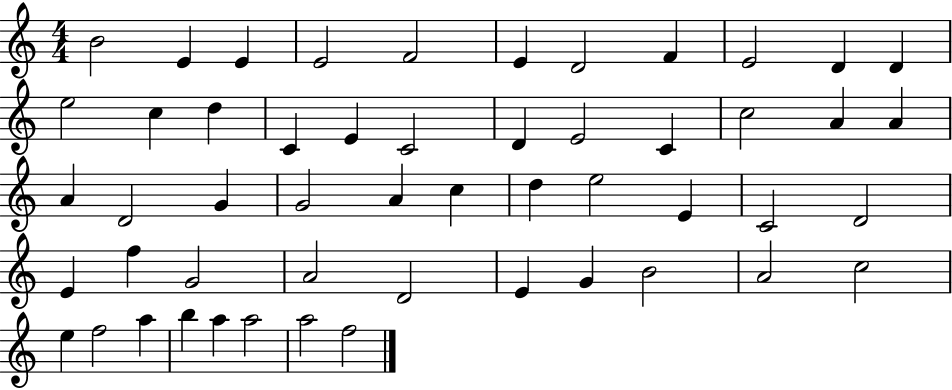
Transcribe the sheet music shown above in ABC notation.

X:1
T:
M:4/4
L:1/8
K:C
B4 E2 E2 | E4 F4 | E2 D4 F2 | E4 D2 D2 |
e4 c2 d2 | C2 E2 C4 | D2 E4 C2 | c4 A2 A2 |
A2 D4 G2 | G4 A2 c2 | d2 e4 E2 | C4 D4 |
E2 f2 G4 | A4 D4 | E2 G2 B4 | A4 c4 |
e2 f4 a2 | b2 a2 a4 | a4 f4 |]